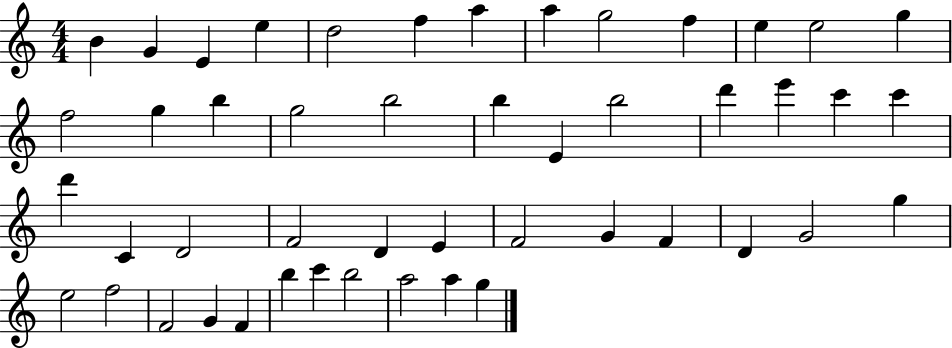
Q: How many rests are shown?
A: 0